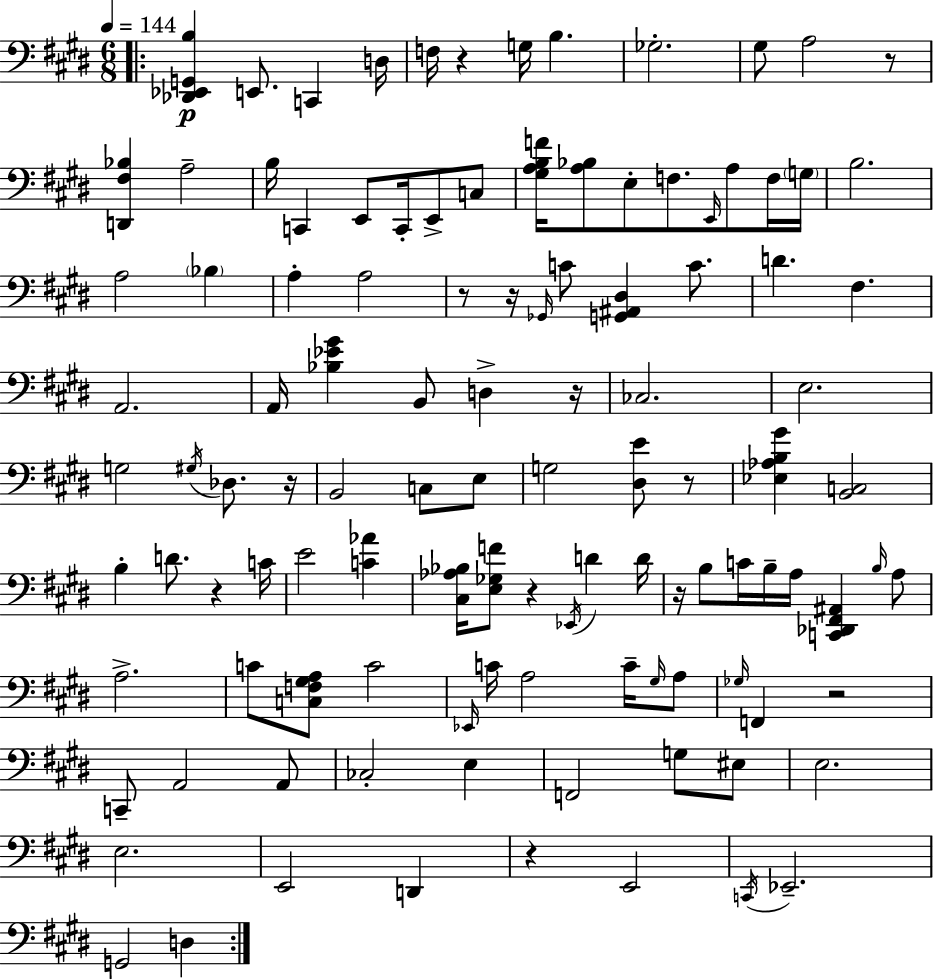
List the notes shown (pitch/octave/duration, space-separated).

[Db2,Eb2,G2,B3]/q E2/e. C2/q D3/s F3/s R/q G3/s B3/q. Gb3/h. G#3/e A3/h R/e [D2,F#3,Bb3]/q A3/h B3/s C2/q E2/e C2/s E2/e C3/e [G#3,A3,B3,F4]/s [A3,Bb3]/e E3/e F3/e. {E2/s} A3/e F3/s G3/s B3/h. A3/h Bb3/q A3/q A3/h R/e R/s {Gb2/s} C4/e [G2,A#2,D#3]/q C4/e. D4/q. F#3/q. A2/h. A2/s [Bb3,Eb4,G#4]/q B2/e D3/q R/s Cb3/h. E3/h. G3/h {G#3/s} Db3/e. R/s B2/h C3/e E3/e G3/h [D#3,E4]/e R/e [Eb3,Ab3,B3,G#4]/q [B2,C3]/h B3/q D4/e. R/q C4/s E4/h [C4,Ab4]/q [C#3,Ab3,Bb3]/s [E3,Gb3,F4]/e R/q {Eb2/s} D4/q D4/s R/s B3/e C4/s B3/s A3/s [C2,Db2,F#2,A#2]/q {B3/s} A3/e A3/h. C4/e [C3,F3,G#3,A3]/e C4/h {Eb2/s} C4/s A3/h C4/s {G#3/s} A3/e {Gb3/s} F2/q R/h C2/e A2/h A2/e Cb3/h E3/q F2/h G3/e E#3/e E3/h. E3/h. E2/h D2/q R/q E2/h {C2/s} Eb2/h. G2/h D3/q